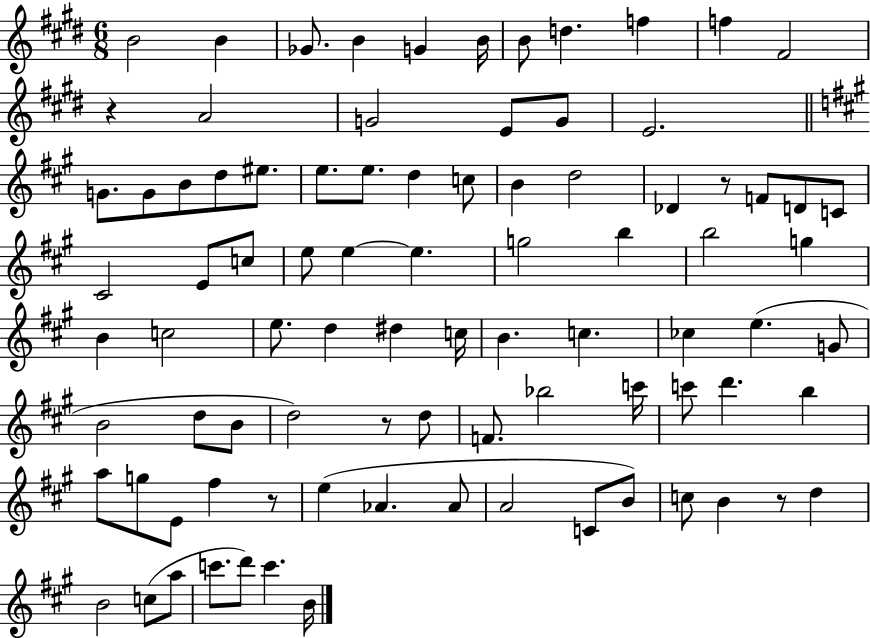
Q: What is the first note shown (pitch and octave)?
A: B4